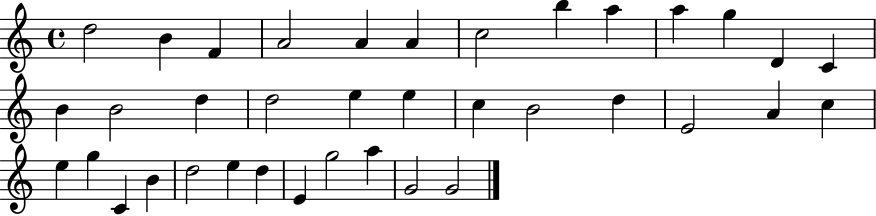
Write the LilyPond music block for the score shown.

{
  \clef treble
  \time 4/4
  \defaultTimeSignature
  \key c \major
  d''2 b'4 f'4 | a'2 a'4 a'4 | c''2 b''4 a''4 | a''4 g''4 d'4 c'4 | \break b'4 b'2 d''4 | d''2 e''4 e''4 | c''4 b'2 d''4 | e'2 a'4 c''4 | \break e''4 g''4 c'4 b'4 | d''2 e''4 d''4 | e'4 g''2 a''4 | g'2 g'2 | \break \bar "|."
}